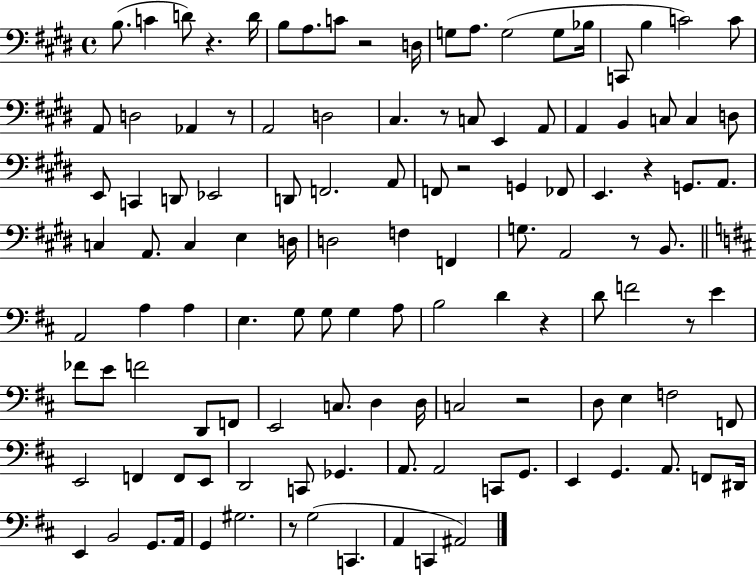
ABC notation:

X:1
T:
M:C
L:1/8
K:E clef=bass
(B,3/2 =C2 =D) z3 =D/2 | B, A,3/2 =C z4 =D,/2 | =G, A,3/2 (=G,4 =G, _B,/2 | =C,, B,2 =C4) =C |
A,, =D,4 _A,,2 z | A,,4 =D,4 | C,3 z =C, E,,2 A,, | A,,2 B,,2 =C, =C,2 =D, |
E,, =C,,2 =D,, _E,,4 | =D,, =F,,6 A,, | =F,, z4 =G,,2 _F,, | E,,3 z2 =G,,3/2 A,,3/2 |
=C,2 A,,3/2 =C,2 E,2 =D,/2 | =D,4 =F,2 =F,,2 | =G,3/2 A,,4 z B,,3/2 ||
K:D clef=bass
A,,4 A,2 A,2 | E,3 G, G, G,2 A, | B,4 D2 z2 | D =F4 z E2 |
_F E =F4 D,, =F,, | E,,4 =C,3/2 D,2 D,/2 | =C,4 z4 | D, E,2 =F,4 =F,, |
E,,4 =F,,2 =F,, E,, | D,,4 =C,, _G,,3 | A,,3/2 A,,4 =C,, G,,3/2 | E,,2 G,,3 A,,3/2 =F,, ^D,,/2 |
E,,2 B,,4 G,,3/2 A,,/2 | G,,2 ^G,6 | z (G,4 =C,,3 | A,,2 =C,,2 ^A,,4) |]